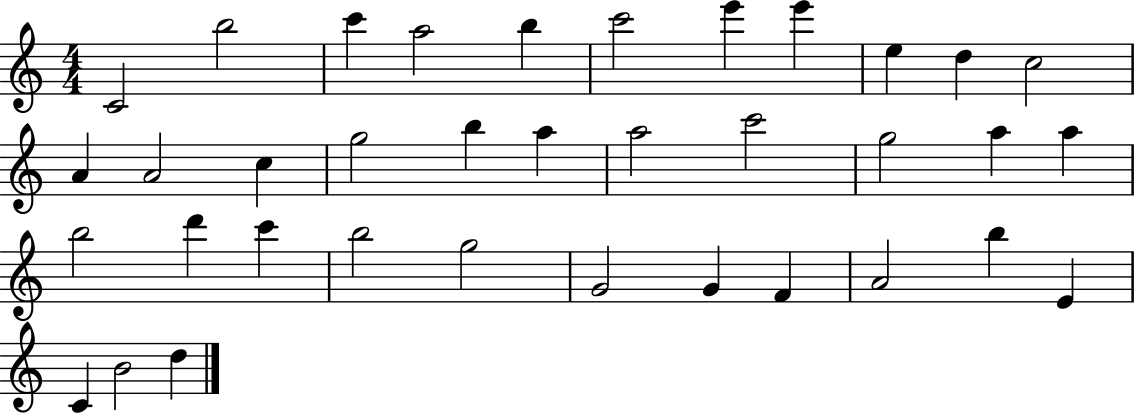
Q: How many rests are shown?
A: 0